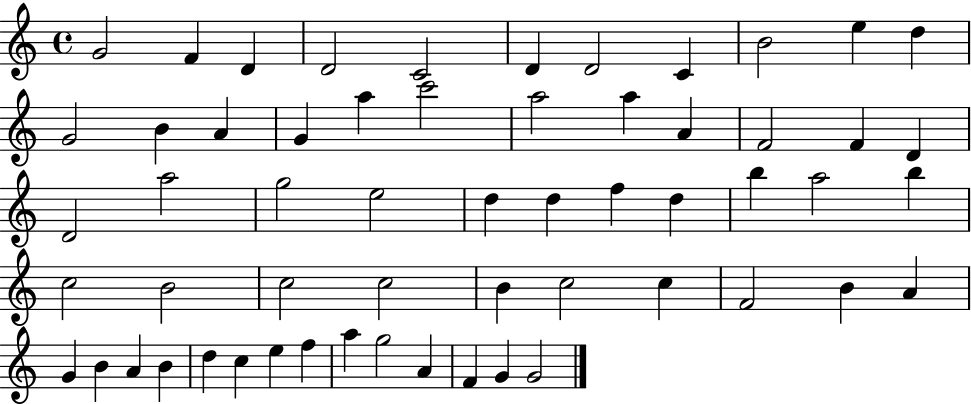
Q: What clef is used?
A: treble